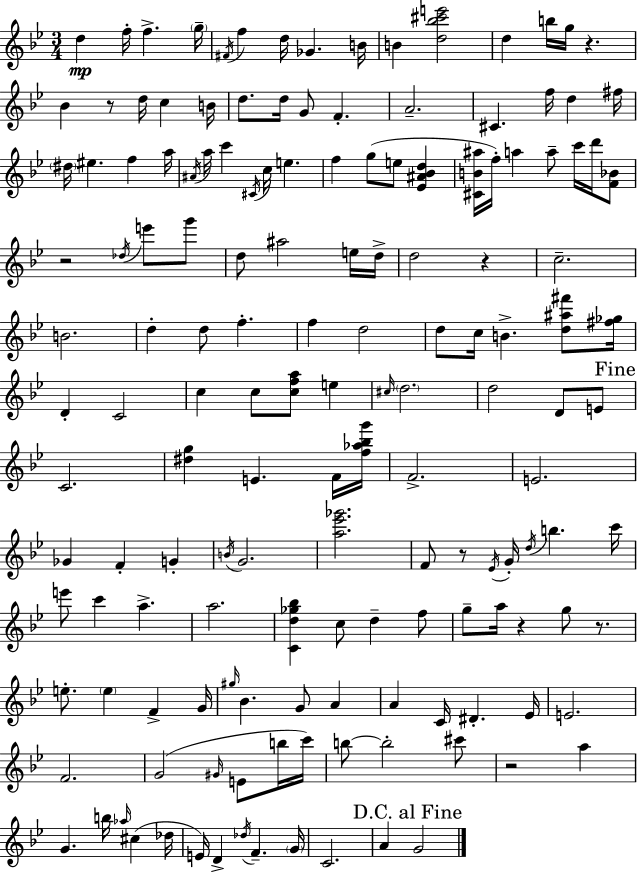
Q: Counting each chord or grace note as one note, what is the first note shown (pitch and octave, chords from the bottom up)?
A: D5